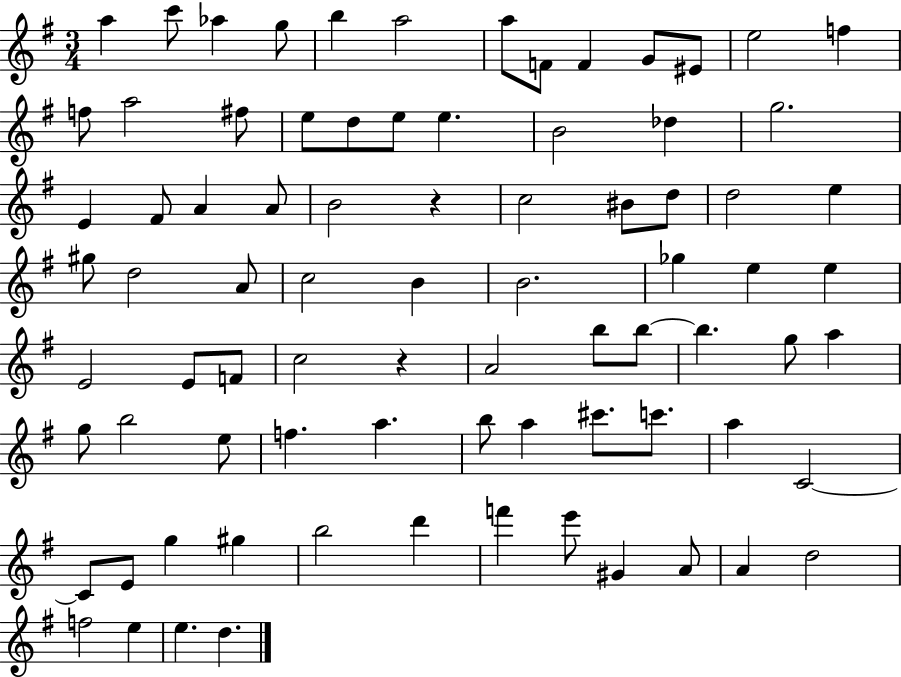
{
  \clef treble
  \numericTimeSignature
  \time 3/4
  \key g \major
  a''4 c'''8 aes''4 g''8 | b''4 a''2 | a''8 f'8 f'4 g'8 eis'8 | e''2 f''4 | \break f''8 a''2 fis''8 | e''8 d''8 e''8 e''4. | b'2 des''4 | g''2. | \break e'4 fis'8 a'4 a'8 | b'2 r4 | c''2 bis'8 d''8 | d''2 e''4 | \break gis''8 d''2 a'8 | c''2 b'4 | b'2. | ges''4 e''4 e''4 | \break e'2 e'8 f'8 | c''2 r4 | a'2 b''8 b''8~ | b''4. g''8 a''4 | \break g''8 b''2 e''8 | f''4. a''4. | b''8 a''4 cis'''8. c'''8. | a''4 c'2~ | \break c'8 e'8 g''4 gis''4 | b''2 d'''4 | f'''4 e'''8 gis'4 a'8 | a'4 d''2 | \break f''2 e''4 | e''4. d''4. | \bar "|."
}